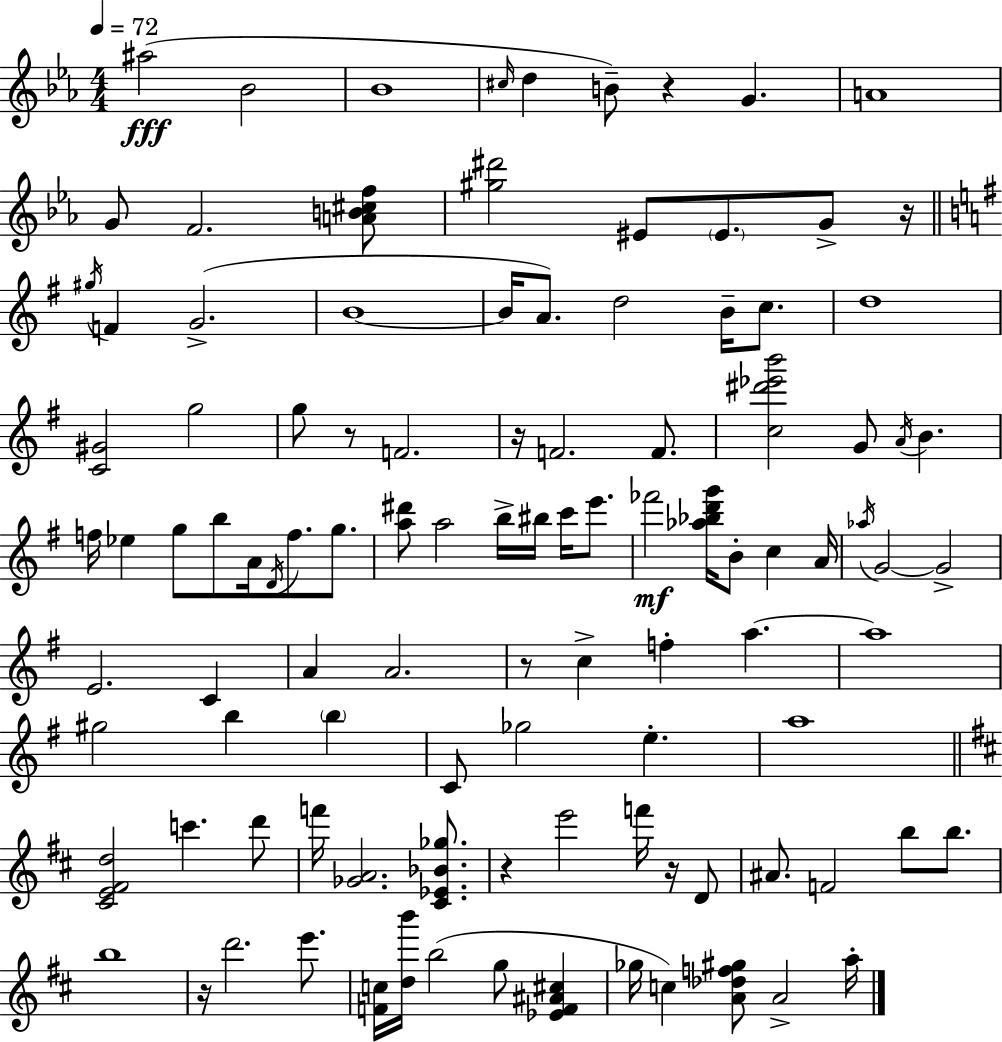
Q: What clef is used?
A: treble